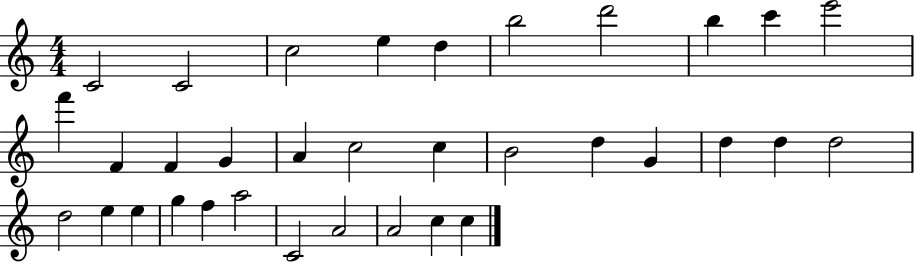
C4/h C4/h C5/h E5/q D5/q B5/h D6/h B5/q C6/q E6/h F6/q F4/q F4/q G4/q A4/q C5/h C5/q B4/h D5/q G4/q D5/q D5/q D5/h D5/h E5/q E5/q G5/q F5/q A5/h C4/h A4/h A4/h C5/q C5/q